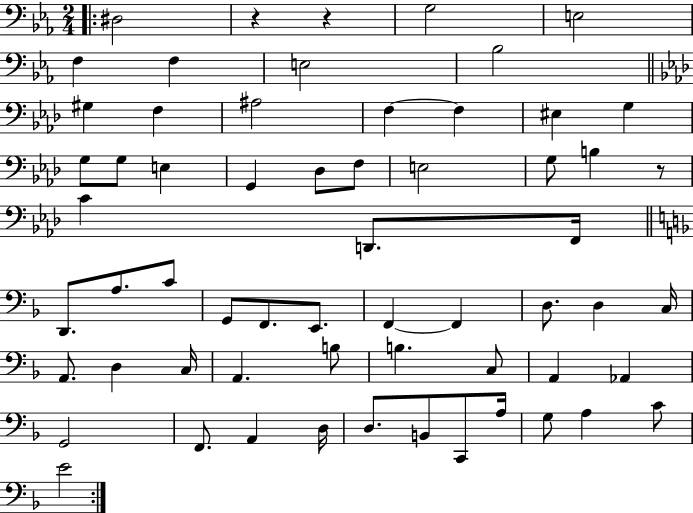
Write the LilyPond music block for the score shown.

{
  \clef bass
  \numericTimeSignature
  \time 2/4
  \key ees \major
  \repeat volta 2 { \bar ".|:" dis2 | r4 r4 | g2 | e2 | \break f4 f4 | e2 | bes2 | \bar "||" \break \key aes \major gis4 f4 | ais2 | f4~ f4 | eis4 g4 | \break g8 g8 e4 | g,4 des8 f8 | e2 | g8 b4 r8 | \break c'4 d,8. f,16 | \bar "||" \break \key d \minor d,8. a8. c'8 | g,8 f,8. e,8. | f,4~ f,4 | d8. d4 c16 | \break a,8. d4 c16 | a,4. b8 | b4. c8 | a,4 aes,4 | \break g,2 | f,8. a,4 d16 | d8. b,8 c,8 a16 | g8 a4 c'8 | \break e'2 | }
}